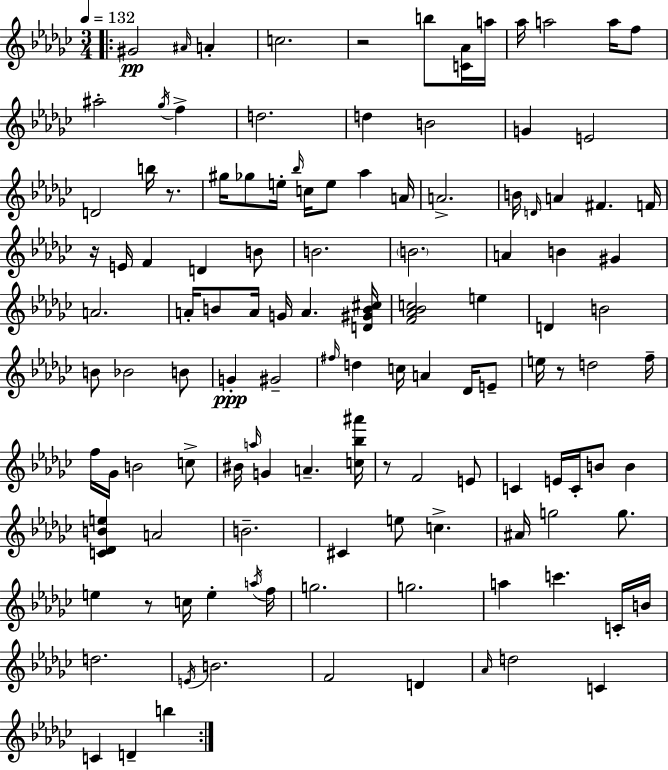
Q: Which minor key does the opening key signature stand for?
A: Eb minor